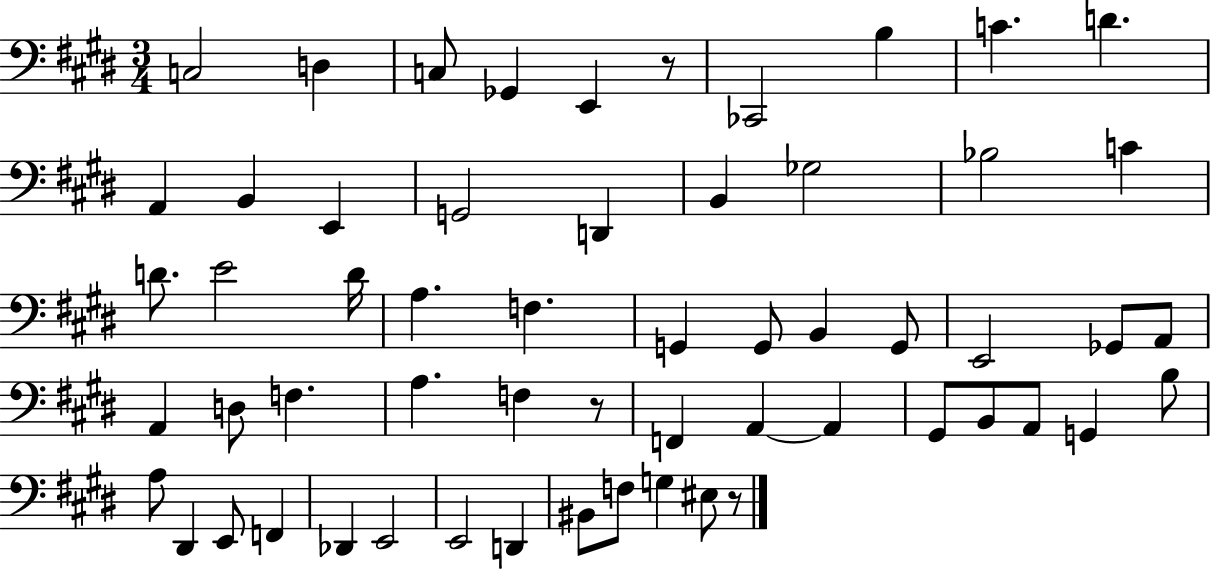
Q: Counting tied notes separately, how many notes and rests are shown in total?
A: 58